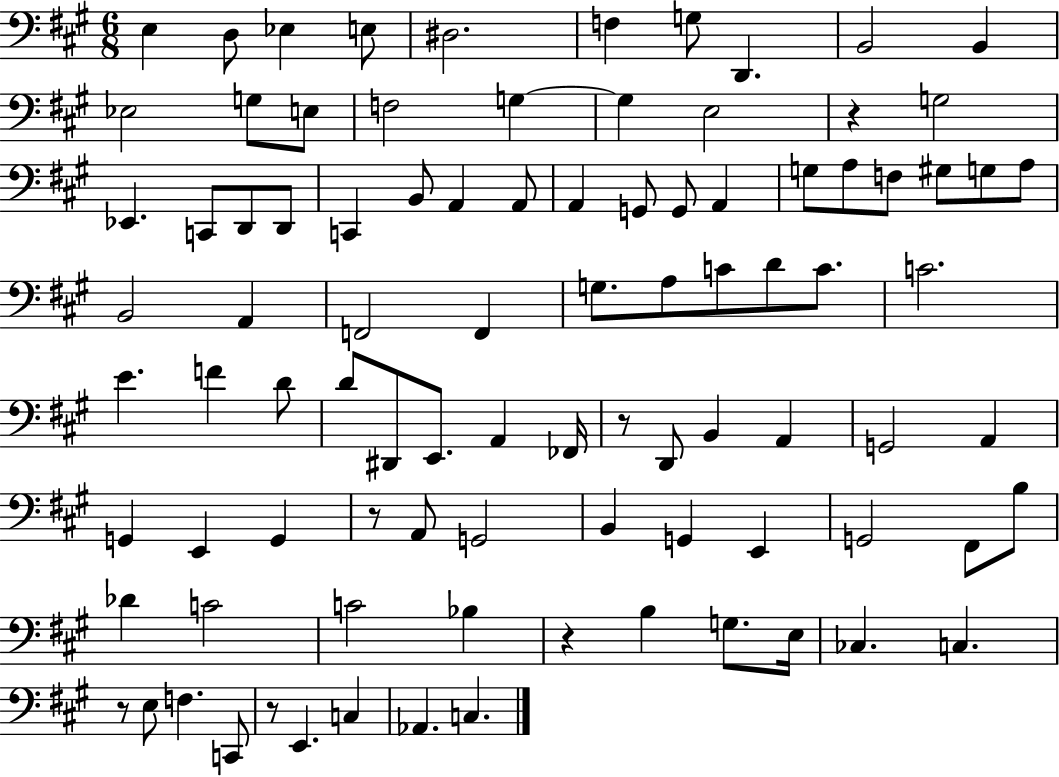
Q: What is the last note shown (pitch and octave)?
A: C3